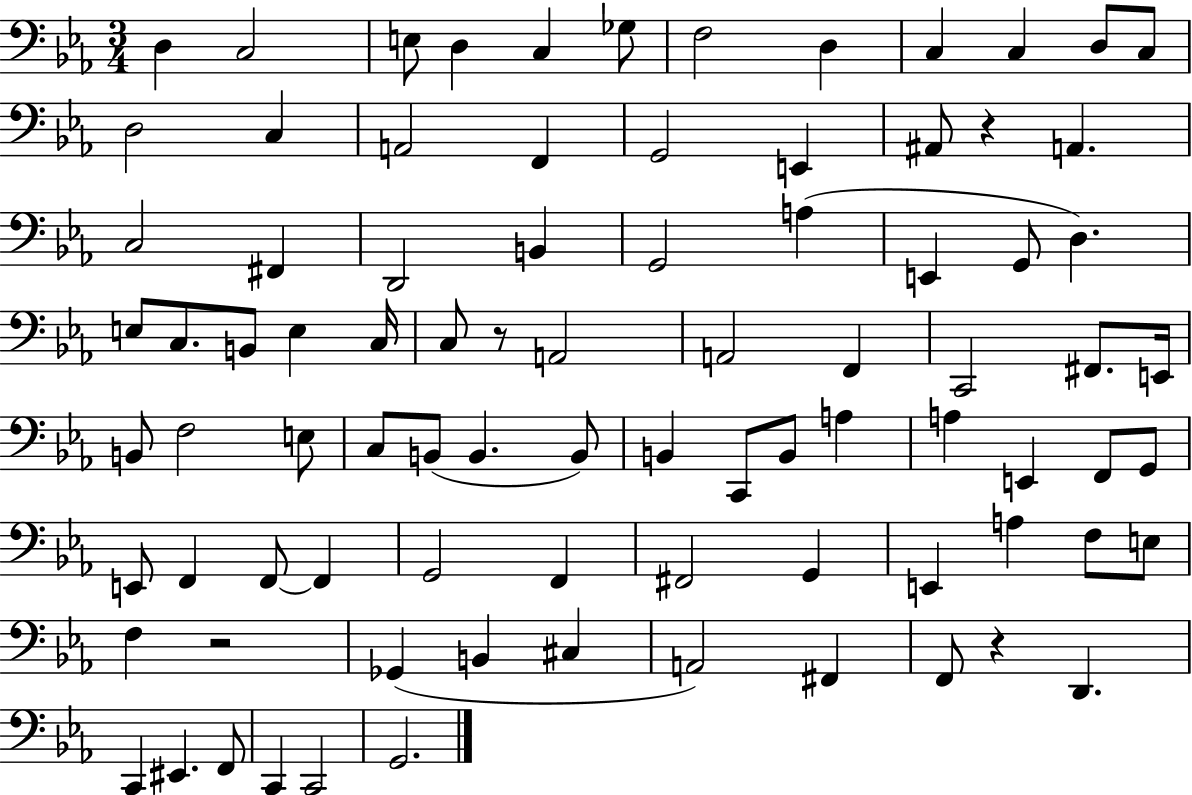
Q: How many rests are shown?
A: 4